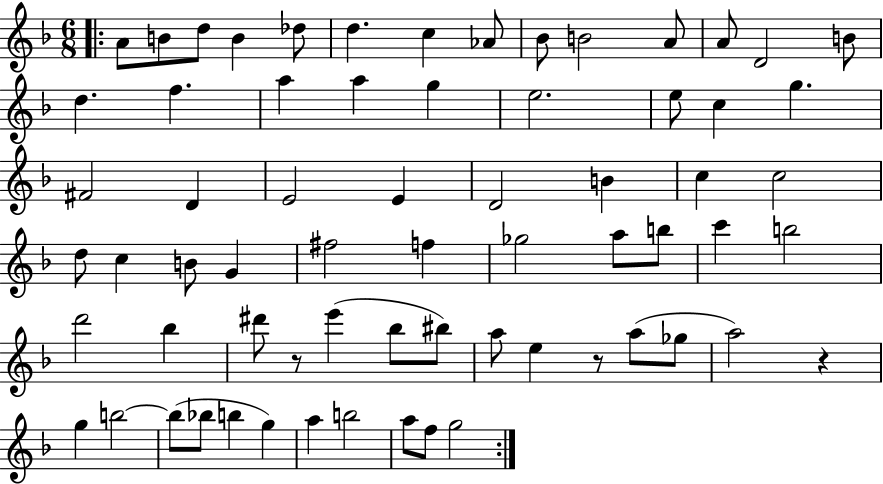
{
  \clef treble
  \numericTimeSignature
  \time 6/8
  \key f \major
  \repeat volta 2 { \bar ".|:" a'8 b'8 d''8 b'4 des''8 | d''4. c''4 aes'8 | bes'8 b'2 a'8 | a'8 d'2 b'8 | \break d''4. f''4. | a''4 a''4 g''4 | e''2. | e''8 c''4 g''4. | \break fis'2 d'4 | e'2 e'4 | d'2 b'4 | c''4 c''2 | \break d''8 c''4 b'8 g'4 | fis''2 f''4 | ges''2 a''8 b''8 | c'''4 b''2 | \break d'''2 bes''4 | dis'''8 r8 e'''4( bes''8 bis''8) | a''8 e''4 r8 a''8( ges''8 | a''2) r4 | \break g''4 b''2~ | b''8( bes''8 b''4 g''4) | a''4 b''2 | a''8 f''8 g''2 | \break }
}